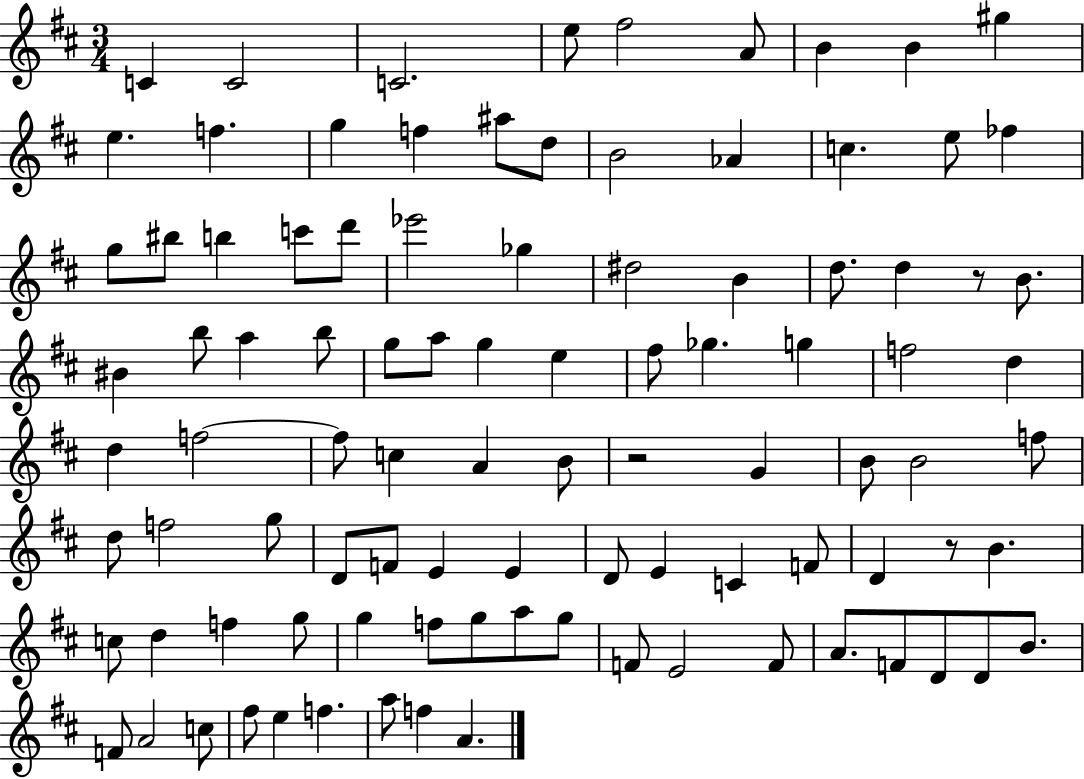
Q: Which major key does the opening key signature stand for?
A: D major